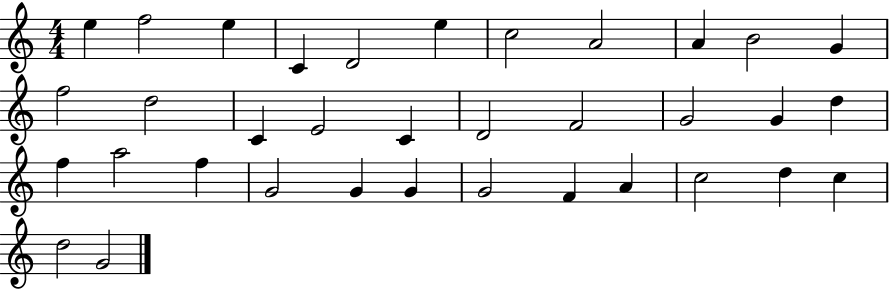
E5/q F5/h E5/q C4/q D4/h E5/q C5/h A4/h A4/q B4/h G4/q F5/h D5/h C4/q E4/h C4/q D4/h F4/h G4/h G4/q D5/q F5/q A5/h F5/q G4/h G4/q G4/q G4/h F4/q A4/q C5/h D5/q C5/q D5/h G4/h